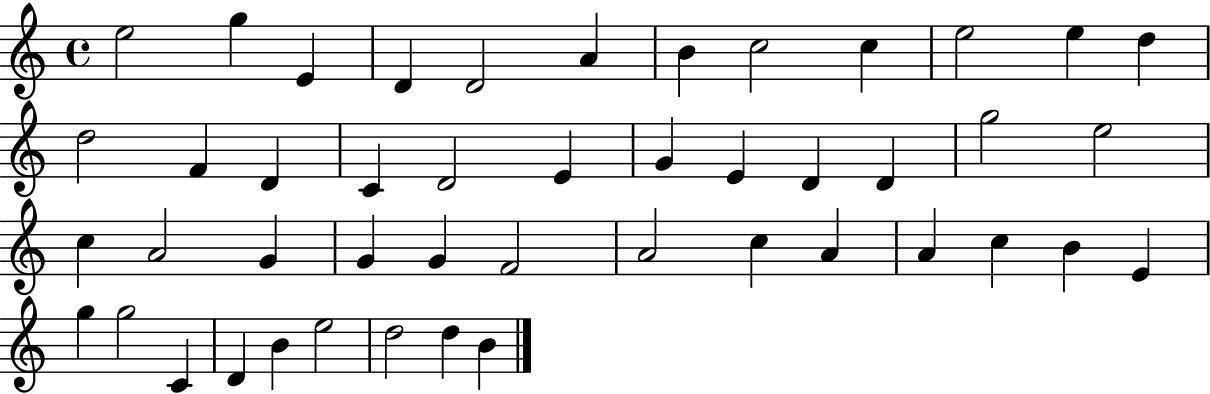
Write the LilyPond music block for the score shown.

{
  \clef treble
  \time 4/4
  \defaultTimeSignature
  \key c \major
  e''2 g''4 e'4 | d'4 d'2 a'4 | b'4 c''2 c''4 | e''2 e''4 d''4 | \break d''2 f'4 d'4 | c'4 d'2 e'4 | g'4 e'4 d'4 d'4 | g''2 e''2 | \break c''4 a'2 g'4 | g'4 g'4 f'2 | a'2 c''4 a'4 | a'4 c''4 b'4 e'4 | \break g''4 g''2 c'4 | d'4 b'4 e''2 | d''2 d''4 b'4 | \bar "|."
}